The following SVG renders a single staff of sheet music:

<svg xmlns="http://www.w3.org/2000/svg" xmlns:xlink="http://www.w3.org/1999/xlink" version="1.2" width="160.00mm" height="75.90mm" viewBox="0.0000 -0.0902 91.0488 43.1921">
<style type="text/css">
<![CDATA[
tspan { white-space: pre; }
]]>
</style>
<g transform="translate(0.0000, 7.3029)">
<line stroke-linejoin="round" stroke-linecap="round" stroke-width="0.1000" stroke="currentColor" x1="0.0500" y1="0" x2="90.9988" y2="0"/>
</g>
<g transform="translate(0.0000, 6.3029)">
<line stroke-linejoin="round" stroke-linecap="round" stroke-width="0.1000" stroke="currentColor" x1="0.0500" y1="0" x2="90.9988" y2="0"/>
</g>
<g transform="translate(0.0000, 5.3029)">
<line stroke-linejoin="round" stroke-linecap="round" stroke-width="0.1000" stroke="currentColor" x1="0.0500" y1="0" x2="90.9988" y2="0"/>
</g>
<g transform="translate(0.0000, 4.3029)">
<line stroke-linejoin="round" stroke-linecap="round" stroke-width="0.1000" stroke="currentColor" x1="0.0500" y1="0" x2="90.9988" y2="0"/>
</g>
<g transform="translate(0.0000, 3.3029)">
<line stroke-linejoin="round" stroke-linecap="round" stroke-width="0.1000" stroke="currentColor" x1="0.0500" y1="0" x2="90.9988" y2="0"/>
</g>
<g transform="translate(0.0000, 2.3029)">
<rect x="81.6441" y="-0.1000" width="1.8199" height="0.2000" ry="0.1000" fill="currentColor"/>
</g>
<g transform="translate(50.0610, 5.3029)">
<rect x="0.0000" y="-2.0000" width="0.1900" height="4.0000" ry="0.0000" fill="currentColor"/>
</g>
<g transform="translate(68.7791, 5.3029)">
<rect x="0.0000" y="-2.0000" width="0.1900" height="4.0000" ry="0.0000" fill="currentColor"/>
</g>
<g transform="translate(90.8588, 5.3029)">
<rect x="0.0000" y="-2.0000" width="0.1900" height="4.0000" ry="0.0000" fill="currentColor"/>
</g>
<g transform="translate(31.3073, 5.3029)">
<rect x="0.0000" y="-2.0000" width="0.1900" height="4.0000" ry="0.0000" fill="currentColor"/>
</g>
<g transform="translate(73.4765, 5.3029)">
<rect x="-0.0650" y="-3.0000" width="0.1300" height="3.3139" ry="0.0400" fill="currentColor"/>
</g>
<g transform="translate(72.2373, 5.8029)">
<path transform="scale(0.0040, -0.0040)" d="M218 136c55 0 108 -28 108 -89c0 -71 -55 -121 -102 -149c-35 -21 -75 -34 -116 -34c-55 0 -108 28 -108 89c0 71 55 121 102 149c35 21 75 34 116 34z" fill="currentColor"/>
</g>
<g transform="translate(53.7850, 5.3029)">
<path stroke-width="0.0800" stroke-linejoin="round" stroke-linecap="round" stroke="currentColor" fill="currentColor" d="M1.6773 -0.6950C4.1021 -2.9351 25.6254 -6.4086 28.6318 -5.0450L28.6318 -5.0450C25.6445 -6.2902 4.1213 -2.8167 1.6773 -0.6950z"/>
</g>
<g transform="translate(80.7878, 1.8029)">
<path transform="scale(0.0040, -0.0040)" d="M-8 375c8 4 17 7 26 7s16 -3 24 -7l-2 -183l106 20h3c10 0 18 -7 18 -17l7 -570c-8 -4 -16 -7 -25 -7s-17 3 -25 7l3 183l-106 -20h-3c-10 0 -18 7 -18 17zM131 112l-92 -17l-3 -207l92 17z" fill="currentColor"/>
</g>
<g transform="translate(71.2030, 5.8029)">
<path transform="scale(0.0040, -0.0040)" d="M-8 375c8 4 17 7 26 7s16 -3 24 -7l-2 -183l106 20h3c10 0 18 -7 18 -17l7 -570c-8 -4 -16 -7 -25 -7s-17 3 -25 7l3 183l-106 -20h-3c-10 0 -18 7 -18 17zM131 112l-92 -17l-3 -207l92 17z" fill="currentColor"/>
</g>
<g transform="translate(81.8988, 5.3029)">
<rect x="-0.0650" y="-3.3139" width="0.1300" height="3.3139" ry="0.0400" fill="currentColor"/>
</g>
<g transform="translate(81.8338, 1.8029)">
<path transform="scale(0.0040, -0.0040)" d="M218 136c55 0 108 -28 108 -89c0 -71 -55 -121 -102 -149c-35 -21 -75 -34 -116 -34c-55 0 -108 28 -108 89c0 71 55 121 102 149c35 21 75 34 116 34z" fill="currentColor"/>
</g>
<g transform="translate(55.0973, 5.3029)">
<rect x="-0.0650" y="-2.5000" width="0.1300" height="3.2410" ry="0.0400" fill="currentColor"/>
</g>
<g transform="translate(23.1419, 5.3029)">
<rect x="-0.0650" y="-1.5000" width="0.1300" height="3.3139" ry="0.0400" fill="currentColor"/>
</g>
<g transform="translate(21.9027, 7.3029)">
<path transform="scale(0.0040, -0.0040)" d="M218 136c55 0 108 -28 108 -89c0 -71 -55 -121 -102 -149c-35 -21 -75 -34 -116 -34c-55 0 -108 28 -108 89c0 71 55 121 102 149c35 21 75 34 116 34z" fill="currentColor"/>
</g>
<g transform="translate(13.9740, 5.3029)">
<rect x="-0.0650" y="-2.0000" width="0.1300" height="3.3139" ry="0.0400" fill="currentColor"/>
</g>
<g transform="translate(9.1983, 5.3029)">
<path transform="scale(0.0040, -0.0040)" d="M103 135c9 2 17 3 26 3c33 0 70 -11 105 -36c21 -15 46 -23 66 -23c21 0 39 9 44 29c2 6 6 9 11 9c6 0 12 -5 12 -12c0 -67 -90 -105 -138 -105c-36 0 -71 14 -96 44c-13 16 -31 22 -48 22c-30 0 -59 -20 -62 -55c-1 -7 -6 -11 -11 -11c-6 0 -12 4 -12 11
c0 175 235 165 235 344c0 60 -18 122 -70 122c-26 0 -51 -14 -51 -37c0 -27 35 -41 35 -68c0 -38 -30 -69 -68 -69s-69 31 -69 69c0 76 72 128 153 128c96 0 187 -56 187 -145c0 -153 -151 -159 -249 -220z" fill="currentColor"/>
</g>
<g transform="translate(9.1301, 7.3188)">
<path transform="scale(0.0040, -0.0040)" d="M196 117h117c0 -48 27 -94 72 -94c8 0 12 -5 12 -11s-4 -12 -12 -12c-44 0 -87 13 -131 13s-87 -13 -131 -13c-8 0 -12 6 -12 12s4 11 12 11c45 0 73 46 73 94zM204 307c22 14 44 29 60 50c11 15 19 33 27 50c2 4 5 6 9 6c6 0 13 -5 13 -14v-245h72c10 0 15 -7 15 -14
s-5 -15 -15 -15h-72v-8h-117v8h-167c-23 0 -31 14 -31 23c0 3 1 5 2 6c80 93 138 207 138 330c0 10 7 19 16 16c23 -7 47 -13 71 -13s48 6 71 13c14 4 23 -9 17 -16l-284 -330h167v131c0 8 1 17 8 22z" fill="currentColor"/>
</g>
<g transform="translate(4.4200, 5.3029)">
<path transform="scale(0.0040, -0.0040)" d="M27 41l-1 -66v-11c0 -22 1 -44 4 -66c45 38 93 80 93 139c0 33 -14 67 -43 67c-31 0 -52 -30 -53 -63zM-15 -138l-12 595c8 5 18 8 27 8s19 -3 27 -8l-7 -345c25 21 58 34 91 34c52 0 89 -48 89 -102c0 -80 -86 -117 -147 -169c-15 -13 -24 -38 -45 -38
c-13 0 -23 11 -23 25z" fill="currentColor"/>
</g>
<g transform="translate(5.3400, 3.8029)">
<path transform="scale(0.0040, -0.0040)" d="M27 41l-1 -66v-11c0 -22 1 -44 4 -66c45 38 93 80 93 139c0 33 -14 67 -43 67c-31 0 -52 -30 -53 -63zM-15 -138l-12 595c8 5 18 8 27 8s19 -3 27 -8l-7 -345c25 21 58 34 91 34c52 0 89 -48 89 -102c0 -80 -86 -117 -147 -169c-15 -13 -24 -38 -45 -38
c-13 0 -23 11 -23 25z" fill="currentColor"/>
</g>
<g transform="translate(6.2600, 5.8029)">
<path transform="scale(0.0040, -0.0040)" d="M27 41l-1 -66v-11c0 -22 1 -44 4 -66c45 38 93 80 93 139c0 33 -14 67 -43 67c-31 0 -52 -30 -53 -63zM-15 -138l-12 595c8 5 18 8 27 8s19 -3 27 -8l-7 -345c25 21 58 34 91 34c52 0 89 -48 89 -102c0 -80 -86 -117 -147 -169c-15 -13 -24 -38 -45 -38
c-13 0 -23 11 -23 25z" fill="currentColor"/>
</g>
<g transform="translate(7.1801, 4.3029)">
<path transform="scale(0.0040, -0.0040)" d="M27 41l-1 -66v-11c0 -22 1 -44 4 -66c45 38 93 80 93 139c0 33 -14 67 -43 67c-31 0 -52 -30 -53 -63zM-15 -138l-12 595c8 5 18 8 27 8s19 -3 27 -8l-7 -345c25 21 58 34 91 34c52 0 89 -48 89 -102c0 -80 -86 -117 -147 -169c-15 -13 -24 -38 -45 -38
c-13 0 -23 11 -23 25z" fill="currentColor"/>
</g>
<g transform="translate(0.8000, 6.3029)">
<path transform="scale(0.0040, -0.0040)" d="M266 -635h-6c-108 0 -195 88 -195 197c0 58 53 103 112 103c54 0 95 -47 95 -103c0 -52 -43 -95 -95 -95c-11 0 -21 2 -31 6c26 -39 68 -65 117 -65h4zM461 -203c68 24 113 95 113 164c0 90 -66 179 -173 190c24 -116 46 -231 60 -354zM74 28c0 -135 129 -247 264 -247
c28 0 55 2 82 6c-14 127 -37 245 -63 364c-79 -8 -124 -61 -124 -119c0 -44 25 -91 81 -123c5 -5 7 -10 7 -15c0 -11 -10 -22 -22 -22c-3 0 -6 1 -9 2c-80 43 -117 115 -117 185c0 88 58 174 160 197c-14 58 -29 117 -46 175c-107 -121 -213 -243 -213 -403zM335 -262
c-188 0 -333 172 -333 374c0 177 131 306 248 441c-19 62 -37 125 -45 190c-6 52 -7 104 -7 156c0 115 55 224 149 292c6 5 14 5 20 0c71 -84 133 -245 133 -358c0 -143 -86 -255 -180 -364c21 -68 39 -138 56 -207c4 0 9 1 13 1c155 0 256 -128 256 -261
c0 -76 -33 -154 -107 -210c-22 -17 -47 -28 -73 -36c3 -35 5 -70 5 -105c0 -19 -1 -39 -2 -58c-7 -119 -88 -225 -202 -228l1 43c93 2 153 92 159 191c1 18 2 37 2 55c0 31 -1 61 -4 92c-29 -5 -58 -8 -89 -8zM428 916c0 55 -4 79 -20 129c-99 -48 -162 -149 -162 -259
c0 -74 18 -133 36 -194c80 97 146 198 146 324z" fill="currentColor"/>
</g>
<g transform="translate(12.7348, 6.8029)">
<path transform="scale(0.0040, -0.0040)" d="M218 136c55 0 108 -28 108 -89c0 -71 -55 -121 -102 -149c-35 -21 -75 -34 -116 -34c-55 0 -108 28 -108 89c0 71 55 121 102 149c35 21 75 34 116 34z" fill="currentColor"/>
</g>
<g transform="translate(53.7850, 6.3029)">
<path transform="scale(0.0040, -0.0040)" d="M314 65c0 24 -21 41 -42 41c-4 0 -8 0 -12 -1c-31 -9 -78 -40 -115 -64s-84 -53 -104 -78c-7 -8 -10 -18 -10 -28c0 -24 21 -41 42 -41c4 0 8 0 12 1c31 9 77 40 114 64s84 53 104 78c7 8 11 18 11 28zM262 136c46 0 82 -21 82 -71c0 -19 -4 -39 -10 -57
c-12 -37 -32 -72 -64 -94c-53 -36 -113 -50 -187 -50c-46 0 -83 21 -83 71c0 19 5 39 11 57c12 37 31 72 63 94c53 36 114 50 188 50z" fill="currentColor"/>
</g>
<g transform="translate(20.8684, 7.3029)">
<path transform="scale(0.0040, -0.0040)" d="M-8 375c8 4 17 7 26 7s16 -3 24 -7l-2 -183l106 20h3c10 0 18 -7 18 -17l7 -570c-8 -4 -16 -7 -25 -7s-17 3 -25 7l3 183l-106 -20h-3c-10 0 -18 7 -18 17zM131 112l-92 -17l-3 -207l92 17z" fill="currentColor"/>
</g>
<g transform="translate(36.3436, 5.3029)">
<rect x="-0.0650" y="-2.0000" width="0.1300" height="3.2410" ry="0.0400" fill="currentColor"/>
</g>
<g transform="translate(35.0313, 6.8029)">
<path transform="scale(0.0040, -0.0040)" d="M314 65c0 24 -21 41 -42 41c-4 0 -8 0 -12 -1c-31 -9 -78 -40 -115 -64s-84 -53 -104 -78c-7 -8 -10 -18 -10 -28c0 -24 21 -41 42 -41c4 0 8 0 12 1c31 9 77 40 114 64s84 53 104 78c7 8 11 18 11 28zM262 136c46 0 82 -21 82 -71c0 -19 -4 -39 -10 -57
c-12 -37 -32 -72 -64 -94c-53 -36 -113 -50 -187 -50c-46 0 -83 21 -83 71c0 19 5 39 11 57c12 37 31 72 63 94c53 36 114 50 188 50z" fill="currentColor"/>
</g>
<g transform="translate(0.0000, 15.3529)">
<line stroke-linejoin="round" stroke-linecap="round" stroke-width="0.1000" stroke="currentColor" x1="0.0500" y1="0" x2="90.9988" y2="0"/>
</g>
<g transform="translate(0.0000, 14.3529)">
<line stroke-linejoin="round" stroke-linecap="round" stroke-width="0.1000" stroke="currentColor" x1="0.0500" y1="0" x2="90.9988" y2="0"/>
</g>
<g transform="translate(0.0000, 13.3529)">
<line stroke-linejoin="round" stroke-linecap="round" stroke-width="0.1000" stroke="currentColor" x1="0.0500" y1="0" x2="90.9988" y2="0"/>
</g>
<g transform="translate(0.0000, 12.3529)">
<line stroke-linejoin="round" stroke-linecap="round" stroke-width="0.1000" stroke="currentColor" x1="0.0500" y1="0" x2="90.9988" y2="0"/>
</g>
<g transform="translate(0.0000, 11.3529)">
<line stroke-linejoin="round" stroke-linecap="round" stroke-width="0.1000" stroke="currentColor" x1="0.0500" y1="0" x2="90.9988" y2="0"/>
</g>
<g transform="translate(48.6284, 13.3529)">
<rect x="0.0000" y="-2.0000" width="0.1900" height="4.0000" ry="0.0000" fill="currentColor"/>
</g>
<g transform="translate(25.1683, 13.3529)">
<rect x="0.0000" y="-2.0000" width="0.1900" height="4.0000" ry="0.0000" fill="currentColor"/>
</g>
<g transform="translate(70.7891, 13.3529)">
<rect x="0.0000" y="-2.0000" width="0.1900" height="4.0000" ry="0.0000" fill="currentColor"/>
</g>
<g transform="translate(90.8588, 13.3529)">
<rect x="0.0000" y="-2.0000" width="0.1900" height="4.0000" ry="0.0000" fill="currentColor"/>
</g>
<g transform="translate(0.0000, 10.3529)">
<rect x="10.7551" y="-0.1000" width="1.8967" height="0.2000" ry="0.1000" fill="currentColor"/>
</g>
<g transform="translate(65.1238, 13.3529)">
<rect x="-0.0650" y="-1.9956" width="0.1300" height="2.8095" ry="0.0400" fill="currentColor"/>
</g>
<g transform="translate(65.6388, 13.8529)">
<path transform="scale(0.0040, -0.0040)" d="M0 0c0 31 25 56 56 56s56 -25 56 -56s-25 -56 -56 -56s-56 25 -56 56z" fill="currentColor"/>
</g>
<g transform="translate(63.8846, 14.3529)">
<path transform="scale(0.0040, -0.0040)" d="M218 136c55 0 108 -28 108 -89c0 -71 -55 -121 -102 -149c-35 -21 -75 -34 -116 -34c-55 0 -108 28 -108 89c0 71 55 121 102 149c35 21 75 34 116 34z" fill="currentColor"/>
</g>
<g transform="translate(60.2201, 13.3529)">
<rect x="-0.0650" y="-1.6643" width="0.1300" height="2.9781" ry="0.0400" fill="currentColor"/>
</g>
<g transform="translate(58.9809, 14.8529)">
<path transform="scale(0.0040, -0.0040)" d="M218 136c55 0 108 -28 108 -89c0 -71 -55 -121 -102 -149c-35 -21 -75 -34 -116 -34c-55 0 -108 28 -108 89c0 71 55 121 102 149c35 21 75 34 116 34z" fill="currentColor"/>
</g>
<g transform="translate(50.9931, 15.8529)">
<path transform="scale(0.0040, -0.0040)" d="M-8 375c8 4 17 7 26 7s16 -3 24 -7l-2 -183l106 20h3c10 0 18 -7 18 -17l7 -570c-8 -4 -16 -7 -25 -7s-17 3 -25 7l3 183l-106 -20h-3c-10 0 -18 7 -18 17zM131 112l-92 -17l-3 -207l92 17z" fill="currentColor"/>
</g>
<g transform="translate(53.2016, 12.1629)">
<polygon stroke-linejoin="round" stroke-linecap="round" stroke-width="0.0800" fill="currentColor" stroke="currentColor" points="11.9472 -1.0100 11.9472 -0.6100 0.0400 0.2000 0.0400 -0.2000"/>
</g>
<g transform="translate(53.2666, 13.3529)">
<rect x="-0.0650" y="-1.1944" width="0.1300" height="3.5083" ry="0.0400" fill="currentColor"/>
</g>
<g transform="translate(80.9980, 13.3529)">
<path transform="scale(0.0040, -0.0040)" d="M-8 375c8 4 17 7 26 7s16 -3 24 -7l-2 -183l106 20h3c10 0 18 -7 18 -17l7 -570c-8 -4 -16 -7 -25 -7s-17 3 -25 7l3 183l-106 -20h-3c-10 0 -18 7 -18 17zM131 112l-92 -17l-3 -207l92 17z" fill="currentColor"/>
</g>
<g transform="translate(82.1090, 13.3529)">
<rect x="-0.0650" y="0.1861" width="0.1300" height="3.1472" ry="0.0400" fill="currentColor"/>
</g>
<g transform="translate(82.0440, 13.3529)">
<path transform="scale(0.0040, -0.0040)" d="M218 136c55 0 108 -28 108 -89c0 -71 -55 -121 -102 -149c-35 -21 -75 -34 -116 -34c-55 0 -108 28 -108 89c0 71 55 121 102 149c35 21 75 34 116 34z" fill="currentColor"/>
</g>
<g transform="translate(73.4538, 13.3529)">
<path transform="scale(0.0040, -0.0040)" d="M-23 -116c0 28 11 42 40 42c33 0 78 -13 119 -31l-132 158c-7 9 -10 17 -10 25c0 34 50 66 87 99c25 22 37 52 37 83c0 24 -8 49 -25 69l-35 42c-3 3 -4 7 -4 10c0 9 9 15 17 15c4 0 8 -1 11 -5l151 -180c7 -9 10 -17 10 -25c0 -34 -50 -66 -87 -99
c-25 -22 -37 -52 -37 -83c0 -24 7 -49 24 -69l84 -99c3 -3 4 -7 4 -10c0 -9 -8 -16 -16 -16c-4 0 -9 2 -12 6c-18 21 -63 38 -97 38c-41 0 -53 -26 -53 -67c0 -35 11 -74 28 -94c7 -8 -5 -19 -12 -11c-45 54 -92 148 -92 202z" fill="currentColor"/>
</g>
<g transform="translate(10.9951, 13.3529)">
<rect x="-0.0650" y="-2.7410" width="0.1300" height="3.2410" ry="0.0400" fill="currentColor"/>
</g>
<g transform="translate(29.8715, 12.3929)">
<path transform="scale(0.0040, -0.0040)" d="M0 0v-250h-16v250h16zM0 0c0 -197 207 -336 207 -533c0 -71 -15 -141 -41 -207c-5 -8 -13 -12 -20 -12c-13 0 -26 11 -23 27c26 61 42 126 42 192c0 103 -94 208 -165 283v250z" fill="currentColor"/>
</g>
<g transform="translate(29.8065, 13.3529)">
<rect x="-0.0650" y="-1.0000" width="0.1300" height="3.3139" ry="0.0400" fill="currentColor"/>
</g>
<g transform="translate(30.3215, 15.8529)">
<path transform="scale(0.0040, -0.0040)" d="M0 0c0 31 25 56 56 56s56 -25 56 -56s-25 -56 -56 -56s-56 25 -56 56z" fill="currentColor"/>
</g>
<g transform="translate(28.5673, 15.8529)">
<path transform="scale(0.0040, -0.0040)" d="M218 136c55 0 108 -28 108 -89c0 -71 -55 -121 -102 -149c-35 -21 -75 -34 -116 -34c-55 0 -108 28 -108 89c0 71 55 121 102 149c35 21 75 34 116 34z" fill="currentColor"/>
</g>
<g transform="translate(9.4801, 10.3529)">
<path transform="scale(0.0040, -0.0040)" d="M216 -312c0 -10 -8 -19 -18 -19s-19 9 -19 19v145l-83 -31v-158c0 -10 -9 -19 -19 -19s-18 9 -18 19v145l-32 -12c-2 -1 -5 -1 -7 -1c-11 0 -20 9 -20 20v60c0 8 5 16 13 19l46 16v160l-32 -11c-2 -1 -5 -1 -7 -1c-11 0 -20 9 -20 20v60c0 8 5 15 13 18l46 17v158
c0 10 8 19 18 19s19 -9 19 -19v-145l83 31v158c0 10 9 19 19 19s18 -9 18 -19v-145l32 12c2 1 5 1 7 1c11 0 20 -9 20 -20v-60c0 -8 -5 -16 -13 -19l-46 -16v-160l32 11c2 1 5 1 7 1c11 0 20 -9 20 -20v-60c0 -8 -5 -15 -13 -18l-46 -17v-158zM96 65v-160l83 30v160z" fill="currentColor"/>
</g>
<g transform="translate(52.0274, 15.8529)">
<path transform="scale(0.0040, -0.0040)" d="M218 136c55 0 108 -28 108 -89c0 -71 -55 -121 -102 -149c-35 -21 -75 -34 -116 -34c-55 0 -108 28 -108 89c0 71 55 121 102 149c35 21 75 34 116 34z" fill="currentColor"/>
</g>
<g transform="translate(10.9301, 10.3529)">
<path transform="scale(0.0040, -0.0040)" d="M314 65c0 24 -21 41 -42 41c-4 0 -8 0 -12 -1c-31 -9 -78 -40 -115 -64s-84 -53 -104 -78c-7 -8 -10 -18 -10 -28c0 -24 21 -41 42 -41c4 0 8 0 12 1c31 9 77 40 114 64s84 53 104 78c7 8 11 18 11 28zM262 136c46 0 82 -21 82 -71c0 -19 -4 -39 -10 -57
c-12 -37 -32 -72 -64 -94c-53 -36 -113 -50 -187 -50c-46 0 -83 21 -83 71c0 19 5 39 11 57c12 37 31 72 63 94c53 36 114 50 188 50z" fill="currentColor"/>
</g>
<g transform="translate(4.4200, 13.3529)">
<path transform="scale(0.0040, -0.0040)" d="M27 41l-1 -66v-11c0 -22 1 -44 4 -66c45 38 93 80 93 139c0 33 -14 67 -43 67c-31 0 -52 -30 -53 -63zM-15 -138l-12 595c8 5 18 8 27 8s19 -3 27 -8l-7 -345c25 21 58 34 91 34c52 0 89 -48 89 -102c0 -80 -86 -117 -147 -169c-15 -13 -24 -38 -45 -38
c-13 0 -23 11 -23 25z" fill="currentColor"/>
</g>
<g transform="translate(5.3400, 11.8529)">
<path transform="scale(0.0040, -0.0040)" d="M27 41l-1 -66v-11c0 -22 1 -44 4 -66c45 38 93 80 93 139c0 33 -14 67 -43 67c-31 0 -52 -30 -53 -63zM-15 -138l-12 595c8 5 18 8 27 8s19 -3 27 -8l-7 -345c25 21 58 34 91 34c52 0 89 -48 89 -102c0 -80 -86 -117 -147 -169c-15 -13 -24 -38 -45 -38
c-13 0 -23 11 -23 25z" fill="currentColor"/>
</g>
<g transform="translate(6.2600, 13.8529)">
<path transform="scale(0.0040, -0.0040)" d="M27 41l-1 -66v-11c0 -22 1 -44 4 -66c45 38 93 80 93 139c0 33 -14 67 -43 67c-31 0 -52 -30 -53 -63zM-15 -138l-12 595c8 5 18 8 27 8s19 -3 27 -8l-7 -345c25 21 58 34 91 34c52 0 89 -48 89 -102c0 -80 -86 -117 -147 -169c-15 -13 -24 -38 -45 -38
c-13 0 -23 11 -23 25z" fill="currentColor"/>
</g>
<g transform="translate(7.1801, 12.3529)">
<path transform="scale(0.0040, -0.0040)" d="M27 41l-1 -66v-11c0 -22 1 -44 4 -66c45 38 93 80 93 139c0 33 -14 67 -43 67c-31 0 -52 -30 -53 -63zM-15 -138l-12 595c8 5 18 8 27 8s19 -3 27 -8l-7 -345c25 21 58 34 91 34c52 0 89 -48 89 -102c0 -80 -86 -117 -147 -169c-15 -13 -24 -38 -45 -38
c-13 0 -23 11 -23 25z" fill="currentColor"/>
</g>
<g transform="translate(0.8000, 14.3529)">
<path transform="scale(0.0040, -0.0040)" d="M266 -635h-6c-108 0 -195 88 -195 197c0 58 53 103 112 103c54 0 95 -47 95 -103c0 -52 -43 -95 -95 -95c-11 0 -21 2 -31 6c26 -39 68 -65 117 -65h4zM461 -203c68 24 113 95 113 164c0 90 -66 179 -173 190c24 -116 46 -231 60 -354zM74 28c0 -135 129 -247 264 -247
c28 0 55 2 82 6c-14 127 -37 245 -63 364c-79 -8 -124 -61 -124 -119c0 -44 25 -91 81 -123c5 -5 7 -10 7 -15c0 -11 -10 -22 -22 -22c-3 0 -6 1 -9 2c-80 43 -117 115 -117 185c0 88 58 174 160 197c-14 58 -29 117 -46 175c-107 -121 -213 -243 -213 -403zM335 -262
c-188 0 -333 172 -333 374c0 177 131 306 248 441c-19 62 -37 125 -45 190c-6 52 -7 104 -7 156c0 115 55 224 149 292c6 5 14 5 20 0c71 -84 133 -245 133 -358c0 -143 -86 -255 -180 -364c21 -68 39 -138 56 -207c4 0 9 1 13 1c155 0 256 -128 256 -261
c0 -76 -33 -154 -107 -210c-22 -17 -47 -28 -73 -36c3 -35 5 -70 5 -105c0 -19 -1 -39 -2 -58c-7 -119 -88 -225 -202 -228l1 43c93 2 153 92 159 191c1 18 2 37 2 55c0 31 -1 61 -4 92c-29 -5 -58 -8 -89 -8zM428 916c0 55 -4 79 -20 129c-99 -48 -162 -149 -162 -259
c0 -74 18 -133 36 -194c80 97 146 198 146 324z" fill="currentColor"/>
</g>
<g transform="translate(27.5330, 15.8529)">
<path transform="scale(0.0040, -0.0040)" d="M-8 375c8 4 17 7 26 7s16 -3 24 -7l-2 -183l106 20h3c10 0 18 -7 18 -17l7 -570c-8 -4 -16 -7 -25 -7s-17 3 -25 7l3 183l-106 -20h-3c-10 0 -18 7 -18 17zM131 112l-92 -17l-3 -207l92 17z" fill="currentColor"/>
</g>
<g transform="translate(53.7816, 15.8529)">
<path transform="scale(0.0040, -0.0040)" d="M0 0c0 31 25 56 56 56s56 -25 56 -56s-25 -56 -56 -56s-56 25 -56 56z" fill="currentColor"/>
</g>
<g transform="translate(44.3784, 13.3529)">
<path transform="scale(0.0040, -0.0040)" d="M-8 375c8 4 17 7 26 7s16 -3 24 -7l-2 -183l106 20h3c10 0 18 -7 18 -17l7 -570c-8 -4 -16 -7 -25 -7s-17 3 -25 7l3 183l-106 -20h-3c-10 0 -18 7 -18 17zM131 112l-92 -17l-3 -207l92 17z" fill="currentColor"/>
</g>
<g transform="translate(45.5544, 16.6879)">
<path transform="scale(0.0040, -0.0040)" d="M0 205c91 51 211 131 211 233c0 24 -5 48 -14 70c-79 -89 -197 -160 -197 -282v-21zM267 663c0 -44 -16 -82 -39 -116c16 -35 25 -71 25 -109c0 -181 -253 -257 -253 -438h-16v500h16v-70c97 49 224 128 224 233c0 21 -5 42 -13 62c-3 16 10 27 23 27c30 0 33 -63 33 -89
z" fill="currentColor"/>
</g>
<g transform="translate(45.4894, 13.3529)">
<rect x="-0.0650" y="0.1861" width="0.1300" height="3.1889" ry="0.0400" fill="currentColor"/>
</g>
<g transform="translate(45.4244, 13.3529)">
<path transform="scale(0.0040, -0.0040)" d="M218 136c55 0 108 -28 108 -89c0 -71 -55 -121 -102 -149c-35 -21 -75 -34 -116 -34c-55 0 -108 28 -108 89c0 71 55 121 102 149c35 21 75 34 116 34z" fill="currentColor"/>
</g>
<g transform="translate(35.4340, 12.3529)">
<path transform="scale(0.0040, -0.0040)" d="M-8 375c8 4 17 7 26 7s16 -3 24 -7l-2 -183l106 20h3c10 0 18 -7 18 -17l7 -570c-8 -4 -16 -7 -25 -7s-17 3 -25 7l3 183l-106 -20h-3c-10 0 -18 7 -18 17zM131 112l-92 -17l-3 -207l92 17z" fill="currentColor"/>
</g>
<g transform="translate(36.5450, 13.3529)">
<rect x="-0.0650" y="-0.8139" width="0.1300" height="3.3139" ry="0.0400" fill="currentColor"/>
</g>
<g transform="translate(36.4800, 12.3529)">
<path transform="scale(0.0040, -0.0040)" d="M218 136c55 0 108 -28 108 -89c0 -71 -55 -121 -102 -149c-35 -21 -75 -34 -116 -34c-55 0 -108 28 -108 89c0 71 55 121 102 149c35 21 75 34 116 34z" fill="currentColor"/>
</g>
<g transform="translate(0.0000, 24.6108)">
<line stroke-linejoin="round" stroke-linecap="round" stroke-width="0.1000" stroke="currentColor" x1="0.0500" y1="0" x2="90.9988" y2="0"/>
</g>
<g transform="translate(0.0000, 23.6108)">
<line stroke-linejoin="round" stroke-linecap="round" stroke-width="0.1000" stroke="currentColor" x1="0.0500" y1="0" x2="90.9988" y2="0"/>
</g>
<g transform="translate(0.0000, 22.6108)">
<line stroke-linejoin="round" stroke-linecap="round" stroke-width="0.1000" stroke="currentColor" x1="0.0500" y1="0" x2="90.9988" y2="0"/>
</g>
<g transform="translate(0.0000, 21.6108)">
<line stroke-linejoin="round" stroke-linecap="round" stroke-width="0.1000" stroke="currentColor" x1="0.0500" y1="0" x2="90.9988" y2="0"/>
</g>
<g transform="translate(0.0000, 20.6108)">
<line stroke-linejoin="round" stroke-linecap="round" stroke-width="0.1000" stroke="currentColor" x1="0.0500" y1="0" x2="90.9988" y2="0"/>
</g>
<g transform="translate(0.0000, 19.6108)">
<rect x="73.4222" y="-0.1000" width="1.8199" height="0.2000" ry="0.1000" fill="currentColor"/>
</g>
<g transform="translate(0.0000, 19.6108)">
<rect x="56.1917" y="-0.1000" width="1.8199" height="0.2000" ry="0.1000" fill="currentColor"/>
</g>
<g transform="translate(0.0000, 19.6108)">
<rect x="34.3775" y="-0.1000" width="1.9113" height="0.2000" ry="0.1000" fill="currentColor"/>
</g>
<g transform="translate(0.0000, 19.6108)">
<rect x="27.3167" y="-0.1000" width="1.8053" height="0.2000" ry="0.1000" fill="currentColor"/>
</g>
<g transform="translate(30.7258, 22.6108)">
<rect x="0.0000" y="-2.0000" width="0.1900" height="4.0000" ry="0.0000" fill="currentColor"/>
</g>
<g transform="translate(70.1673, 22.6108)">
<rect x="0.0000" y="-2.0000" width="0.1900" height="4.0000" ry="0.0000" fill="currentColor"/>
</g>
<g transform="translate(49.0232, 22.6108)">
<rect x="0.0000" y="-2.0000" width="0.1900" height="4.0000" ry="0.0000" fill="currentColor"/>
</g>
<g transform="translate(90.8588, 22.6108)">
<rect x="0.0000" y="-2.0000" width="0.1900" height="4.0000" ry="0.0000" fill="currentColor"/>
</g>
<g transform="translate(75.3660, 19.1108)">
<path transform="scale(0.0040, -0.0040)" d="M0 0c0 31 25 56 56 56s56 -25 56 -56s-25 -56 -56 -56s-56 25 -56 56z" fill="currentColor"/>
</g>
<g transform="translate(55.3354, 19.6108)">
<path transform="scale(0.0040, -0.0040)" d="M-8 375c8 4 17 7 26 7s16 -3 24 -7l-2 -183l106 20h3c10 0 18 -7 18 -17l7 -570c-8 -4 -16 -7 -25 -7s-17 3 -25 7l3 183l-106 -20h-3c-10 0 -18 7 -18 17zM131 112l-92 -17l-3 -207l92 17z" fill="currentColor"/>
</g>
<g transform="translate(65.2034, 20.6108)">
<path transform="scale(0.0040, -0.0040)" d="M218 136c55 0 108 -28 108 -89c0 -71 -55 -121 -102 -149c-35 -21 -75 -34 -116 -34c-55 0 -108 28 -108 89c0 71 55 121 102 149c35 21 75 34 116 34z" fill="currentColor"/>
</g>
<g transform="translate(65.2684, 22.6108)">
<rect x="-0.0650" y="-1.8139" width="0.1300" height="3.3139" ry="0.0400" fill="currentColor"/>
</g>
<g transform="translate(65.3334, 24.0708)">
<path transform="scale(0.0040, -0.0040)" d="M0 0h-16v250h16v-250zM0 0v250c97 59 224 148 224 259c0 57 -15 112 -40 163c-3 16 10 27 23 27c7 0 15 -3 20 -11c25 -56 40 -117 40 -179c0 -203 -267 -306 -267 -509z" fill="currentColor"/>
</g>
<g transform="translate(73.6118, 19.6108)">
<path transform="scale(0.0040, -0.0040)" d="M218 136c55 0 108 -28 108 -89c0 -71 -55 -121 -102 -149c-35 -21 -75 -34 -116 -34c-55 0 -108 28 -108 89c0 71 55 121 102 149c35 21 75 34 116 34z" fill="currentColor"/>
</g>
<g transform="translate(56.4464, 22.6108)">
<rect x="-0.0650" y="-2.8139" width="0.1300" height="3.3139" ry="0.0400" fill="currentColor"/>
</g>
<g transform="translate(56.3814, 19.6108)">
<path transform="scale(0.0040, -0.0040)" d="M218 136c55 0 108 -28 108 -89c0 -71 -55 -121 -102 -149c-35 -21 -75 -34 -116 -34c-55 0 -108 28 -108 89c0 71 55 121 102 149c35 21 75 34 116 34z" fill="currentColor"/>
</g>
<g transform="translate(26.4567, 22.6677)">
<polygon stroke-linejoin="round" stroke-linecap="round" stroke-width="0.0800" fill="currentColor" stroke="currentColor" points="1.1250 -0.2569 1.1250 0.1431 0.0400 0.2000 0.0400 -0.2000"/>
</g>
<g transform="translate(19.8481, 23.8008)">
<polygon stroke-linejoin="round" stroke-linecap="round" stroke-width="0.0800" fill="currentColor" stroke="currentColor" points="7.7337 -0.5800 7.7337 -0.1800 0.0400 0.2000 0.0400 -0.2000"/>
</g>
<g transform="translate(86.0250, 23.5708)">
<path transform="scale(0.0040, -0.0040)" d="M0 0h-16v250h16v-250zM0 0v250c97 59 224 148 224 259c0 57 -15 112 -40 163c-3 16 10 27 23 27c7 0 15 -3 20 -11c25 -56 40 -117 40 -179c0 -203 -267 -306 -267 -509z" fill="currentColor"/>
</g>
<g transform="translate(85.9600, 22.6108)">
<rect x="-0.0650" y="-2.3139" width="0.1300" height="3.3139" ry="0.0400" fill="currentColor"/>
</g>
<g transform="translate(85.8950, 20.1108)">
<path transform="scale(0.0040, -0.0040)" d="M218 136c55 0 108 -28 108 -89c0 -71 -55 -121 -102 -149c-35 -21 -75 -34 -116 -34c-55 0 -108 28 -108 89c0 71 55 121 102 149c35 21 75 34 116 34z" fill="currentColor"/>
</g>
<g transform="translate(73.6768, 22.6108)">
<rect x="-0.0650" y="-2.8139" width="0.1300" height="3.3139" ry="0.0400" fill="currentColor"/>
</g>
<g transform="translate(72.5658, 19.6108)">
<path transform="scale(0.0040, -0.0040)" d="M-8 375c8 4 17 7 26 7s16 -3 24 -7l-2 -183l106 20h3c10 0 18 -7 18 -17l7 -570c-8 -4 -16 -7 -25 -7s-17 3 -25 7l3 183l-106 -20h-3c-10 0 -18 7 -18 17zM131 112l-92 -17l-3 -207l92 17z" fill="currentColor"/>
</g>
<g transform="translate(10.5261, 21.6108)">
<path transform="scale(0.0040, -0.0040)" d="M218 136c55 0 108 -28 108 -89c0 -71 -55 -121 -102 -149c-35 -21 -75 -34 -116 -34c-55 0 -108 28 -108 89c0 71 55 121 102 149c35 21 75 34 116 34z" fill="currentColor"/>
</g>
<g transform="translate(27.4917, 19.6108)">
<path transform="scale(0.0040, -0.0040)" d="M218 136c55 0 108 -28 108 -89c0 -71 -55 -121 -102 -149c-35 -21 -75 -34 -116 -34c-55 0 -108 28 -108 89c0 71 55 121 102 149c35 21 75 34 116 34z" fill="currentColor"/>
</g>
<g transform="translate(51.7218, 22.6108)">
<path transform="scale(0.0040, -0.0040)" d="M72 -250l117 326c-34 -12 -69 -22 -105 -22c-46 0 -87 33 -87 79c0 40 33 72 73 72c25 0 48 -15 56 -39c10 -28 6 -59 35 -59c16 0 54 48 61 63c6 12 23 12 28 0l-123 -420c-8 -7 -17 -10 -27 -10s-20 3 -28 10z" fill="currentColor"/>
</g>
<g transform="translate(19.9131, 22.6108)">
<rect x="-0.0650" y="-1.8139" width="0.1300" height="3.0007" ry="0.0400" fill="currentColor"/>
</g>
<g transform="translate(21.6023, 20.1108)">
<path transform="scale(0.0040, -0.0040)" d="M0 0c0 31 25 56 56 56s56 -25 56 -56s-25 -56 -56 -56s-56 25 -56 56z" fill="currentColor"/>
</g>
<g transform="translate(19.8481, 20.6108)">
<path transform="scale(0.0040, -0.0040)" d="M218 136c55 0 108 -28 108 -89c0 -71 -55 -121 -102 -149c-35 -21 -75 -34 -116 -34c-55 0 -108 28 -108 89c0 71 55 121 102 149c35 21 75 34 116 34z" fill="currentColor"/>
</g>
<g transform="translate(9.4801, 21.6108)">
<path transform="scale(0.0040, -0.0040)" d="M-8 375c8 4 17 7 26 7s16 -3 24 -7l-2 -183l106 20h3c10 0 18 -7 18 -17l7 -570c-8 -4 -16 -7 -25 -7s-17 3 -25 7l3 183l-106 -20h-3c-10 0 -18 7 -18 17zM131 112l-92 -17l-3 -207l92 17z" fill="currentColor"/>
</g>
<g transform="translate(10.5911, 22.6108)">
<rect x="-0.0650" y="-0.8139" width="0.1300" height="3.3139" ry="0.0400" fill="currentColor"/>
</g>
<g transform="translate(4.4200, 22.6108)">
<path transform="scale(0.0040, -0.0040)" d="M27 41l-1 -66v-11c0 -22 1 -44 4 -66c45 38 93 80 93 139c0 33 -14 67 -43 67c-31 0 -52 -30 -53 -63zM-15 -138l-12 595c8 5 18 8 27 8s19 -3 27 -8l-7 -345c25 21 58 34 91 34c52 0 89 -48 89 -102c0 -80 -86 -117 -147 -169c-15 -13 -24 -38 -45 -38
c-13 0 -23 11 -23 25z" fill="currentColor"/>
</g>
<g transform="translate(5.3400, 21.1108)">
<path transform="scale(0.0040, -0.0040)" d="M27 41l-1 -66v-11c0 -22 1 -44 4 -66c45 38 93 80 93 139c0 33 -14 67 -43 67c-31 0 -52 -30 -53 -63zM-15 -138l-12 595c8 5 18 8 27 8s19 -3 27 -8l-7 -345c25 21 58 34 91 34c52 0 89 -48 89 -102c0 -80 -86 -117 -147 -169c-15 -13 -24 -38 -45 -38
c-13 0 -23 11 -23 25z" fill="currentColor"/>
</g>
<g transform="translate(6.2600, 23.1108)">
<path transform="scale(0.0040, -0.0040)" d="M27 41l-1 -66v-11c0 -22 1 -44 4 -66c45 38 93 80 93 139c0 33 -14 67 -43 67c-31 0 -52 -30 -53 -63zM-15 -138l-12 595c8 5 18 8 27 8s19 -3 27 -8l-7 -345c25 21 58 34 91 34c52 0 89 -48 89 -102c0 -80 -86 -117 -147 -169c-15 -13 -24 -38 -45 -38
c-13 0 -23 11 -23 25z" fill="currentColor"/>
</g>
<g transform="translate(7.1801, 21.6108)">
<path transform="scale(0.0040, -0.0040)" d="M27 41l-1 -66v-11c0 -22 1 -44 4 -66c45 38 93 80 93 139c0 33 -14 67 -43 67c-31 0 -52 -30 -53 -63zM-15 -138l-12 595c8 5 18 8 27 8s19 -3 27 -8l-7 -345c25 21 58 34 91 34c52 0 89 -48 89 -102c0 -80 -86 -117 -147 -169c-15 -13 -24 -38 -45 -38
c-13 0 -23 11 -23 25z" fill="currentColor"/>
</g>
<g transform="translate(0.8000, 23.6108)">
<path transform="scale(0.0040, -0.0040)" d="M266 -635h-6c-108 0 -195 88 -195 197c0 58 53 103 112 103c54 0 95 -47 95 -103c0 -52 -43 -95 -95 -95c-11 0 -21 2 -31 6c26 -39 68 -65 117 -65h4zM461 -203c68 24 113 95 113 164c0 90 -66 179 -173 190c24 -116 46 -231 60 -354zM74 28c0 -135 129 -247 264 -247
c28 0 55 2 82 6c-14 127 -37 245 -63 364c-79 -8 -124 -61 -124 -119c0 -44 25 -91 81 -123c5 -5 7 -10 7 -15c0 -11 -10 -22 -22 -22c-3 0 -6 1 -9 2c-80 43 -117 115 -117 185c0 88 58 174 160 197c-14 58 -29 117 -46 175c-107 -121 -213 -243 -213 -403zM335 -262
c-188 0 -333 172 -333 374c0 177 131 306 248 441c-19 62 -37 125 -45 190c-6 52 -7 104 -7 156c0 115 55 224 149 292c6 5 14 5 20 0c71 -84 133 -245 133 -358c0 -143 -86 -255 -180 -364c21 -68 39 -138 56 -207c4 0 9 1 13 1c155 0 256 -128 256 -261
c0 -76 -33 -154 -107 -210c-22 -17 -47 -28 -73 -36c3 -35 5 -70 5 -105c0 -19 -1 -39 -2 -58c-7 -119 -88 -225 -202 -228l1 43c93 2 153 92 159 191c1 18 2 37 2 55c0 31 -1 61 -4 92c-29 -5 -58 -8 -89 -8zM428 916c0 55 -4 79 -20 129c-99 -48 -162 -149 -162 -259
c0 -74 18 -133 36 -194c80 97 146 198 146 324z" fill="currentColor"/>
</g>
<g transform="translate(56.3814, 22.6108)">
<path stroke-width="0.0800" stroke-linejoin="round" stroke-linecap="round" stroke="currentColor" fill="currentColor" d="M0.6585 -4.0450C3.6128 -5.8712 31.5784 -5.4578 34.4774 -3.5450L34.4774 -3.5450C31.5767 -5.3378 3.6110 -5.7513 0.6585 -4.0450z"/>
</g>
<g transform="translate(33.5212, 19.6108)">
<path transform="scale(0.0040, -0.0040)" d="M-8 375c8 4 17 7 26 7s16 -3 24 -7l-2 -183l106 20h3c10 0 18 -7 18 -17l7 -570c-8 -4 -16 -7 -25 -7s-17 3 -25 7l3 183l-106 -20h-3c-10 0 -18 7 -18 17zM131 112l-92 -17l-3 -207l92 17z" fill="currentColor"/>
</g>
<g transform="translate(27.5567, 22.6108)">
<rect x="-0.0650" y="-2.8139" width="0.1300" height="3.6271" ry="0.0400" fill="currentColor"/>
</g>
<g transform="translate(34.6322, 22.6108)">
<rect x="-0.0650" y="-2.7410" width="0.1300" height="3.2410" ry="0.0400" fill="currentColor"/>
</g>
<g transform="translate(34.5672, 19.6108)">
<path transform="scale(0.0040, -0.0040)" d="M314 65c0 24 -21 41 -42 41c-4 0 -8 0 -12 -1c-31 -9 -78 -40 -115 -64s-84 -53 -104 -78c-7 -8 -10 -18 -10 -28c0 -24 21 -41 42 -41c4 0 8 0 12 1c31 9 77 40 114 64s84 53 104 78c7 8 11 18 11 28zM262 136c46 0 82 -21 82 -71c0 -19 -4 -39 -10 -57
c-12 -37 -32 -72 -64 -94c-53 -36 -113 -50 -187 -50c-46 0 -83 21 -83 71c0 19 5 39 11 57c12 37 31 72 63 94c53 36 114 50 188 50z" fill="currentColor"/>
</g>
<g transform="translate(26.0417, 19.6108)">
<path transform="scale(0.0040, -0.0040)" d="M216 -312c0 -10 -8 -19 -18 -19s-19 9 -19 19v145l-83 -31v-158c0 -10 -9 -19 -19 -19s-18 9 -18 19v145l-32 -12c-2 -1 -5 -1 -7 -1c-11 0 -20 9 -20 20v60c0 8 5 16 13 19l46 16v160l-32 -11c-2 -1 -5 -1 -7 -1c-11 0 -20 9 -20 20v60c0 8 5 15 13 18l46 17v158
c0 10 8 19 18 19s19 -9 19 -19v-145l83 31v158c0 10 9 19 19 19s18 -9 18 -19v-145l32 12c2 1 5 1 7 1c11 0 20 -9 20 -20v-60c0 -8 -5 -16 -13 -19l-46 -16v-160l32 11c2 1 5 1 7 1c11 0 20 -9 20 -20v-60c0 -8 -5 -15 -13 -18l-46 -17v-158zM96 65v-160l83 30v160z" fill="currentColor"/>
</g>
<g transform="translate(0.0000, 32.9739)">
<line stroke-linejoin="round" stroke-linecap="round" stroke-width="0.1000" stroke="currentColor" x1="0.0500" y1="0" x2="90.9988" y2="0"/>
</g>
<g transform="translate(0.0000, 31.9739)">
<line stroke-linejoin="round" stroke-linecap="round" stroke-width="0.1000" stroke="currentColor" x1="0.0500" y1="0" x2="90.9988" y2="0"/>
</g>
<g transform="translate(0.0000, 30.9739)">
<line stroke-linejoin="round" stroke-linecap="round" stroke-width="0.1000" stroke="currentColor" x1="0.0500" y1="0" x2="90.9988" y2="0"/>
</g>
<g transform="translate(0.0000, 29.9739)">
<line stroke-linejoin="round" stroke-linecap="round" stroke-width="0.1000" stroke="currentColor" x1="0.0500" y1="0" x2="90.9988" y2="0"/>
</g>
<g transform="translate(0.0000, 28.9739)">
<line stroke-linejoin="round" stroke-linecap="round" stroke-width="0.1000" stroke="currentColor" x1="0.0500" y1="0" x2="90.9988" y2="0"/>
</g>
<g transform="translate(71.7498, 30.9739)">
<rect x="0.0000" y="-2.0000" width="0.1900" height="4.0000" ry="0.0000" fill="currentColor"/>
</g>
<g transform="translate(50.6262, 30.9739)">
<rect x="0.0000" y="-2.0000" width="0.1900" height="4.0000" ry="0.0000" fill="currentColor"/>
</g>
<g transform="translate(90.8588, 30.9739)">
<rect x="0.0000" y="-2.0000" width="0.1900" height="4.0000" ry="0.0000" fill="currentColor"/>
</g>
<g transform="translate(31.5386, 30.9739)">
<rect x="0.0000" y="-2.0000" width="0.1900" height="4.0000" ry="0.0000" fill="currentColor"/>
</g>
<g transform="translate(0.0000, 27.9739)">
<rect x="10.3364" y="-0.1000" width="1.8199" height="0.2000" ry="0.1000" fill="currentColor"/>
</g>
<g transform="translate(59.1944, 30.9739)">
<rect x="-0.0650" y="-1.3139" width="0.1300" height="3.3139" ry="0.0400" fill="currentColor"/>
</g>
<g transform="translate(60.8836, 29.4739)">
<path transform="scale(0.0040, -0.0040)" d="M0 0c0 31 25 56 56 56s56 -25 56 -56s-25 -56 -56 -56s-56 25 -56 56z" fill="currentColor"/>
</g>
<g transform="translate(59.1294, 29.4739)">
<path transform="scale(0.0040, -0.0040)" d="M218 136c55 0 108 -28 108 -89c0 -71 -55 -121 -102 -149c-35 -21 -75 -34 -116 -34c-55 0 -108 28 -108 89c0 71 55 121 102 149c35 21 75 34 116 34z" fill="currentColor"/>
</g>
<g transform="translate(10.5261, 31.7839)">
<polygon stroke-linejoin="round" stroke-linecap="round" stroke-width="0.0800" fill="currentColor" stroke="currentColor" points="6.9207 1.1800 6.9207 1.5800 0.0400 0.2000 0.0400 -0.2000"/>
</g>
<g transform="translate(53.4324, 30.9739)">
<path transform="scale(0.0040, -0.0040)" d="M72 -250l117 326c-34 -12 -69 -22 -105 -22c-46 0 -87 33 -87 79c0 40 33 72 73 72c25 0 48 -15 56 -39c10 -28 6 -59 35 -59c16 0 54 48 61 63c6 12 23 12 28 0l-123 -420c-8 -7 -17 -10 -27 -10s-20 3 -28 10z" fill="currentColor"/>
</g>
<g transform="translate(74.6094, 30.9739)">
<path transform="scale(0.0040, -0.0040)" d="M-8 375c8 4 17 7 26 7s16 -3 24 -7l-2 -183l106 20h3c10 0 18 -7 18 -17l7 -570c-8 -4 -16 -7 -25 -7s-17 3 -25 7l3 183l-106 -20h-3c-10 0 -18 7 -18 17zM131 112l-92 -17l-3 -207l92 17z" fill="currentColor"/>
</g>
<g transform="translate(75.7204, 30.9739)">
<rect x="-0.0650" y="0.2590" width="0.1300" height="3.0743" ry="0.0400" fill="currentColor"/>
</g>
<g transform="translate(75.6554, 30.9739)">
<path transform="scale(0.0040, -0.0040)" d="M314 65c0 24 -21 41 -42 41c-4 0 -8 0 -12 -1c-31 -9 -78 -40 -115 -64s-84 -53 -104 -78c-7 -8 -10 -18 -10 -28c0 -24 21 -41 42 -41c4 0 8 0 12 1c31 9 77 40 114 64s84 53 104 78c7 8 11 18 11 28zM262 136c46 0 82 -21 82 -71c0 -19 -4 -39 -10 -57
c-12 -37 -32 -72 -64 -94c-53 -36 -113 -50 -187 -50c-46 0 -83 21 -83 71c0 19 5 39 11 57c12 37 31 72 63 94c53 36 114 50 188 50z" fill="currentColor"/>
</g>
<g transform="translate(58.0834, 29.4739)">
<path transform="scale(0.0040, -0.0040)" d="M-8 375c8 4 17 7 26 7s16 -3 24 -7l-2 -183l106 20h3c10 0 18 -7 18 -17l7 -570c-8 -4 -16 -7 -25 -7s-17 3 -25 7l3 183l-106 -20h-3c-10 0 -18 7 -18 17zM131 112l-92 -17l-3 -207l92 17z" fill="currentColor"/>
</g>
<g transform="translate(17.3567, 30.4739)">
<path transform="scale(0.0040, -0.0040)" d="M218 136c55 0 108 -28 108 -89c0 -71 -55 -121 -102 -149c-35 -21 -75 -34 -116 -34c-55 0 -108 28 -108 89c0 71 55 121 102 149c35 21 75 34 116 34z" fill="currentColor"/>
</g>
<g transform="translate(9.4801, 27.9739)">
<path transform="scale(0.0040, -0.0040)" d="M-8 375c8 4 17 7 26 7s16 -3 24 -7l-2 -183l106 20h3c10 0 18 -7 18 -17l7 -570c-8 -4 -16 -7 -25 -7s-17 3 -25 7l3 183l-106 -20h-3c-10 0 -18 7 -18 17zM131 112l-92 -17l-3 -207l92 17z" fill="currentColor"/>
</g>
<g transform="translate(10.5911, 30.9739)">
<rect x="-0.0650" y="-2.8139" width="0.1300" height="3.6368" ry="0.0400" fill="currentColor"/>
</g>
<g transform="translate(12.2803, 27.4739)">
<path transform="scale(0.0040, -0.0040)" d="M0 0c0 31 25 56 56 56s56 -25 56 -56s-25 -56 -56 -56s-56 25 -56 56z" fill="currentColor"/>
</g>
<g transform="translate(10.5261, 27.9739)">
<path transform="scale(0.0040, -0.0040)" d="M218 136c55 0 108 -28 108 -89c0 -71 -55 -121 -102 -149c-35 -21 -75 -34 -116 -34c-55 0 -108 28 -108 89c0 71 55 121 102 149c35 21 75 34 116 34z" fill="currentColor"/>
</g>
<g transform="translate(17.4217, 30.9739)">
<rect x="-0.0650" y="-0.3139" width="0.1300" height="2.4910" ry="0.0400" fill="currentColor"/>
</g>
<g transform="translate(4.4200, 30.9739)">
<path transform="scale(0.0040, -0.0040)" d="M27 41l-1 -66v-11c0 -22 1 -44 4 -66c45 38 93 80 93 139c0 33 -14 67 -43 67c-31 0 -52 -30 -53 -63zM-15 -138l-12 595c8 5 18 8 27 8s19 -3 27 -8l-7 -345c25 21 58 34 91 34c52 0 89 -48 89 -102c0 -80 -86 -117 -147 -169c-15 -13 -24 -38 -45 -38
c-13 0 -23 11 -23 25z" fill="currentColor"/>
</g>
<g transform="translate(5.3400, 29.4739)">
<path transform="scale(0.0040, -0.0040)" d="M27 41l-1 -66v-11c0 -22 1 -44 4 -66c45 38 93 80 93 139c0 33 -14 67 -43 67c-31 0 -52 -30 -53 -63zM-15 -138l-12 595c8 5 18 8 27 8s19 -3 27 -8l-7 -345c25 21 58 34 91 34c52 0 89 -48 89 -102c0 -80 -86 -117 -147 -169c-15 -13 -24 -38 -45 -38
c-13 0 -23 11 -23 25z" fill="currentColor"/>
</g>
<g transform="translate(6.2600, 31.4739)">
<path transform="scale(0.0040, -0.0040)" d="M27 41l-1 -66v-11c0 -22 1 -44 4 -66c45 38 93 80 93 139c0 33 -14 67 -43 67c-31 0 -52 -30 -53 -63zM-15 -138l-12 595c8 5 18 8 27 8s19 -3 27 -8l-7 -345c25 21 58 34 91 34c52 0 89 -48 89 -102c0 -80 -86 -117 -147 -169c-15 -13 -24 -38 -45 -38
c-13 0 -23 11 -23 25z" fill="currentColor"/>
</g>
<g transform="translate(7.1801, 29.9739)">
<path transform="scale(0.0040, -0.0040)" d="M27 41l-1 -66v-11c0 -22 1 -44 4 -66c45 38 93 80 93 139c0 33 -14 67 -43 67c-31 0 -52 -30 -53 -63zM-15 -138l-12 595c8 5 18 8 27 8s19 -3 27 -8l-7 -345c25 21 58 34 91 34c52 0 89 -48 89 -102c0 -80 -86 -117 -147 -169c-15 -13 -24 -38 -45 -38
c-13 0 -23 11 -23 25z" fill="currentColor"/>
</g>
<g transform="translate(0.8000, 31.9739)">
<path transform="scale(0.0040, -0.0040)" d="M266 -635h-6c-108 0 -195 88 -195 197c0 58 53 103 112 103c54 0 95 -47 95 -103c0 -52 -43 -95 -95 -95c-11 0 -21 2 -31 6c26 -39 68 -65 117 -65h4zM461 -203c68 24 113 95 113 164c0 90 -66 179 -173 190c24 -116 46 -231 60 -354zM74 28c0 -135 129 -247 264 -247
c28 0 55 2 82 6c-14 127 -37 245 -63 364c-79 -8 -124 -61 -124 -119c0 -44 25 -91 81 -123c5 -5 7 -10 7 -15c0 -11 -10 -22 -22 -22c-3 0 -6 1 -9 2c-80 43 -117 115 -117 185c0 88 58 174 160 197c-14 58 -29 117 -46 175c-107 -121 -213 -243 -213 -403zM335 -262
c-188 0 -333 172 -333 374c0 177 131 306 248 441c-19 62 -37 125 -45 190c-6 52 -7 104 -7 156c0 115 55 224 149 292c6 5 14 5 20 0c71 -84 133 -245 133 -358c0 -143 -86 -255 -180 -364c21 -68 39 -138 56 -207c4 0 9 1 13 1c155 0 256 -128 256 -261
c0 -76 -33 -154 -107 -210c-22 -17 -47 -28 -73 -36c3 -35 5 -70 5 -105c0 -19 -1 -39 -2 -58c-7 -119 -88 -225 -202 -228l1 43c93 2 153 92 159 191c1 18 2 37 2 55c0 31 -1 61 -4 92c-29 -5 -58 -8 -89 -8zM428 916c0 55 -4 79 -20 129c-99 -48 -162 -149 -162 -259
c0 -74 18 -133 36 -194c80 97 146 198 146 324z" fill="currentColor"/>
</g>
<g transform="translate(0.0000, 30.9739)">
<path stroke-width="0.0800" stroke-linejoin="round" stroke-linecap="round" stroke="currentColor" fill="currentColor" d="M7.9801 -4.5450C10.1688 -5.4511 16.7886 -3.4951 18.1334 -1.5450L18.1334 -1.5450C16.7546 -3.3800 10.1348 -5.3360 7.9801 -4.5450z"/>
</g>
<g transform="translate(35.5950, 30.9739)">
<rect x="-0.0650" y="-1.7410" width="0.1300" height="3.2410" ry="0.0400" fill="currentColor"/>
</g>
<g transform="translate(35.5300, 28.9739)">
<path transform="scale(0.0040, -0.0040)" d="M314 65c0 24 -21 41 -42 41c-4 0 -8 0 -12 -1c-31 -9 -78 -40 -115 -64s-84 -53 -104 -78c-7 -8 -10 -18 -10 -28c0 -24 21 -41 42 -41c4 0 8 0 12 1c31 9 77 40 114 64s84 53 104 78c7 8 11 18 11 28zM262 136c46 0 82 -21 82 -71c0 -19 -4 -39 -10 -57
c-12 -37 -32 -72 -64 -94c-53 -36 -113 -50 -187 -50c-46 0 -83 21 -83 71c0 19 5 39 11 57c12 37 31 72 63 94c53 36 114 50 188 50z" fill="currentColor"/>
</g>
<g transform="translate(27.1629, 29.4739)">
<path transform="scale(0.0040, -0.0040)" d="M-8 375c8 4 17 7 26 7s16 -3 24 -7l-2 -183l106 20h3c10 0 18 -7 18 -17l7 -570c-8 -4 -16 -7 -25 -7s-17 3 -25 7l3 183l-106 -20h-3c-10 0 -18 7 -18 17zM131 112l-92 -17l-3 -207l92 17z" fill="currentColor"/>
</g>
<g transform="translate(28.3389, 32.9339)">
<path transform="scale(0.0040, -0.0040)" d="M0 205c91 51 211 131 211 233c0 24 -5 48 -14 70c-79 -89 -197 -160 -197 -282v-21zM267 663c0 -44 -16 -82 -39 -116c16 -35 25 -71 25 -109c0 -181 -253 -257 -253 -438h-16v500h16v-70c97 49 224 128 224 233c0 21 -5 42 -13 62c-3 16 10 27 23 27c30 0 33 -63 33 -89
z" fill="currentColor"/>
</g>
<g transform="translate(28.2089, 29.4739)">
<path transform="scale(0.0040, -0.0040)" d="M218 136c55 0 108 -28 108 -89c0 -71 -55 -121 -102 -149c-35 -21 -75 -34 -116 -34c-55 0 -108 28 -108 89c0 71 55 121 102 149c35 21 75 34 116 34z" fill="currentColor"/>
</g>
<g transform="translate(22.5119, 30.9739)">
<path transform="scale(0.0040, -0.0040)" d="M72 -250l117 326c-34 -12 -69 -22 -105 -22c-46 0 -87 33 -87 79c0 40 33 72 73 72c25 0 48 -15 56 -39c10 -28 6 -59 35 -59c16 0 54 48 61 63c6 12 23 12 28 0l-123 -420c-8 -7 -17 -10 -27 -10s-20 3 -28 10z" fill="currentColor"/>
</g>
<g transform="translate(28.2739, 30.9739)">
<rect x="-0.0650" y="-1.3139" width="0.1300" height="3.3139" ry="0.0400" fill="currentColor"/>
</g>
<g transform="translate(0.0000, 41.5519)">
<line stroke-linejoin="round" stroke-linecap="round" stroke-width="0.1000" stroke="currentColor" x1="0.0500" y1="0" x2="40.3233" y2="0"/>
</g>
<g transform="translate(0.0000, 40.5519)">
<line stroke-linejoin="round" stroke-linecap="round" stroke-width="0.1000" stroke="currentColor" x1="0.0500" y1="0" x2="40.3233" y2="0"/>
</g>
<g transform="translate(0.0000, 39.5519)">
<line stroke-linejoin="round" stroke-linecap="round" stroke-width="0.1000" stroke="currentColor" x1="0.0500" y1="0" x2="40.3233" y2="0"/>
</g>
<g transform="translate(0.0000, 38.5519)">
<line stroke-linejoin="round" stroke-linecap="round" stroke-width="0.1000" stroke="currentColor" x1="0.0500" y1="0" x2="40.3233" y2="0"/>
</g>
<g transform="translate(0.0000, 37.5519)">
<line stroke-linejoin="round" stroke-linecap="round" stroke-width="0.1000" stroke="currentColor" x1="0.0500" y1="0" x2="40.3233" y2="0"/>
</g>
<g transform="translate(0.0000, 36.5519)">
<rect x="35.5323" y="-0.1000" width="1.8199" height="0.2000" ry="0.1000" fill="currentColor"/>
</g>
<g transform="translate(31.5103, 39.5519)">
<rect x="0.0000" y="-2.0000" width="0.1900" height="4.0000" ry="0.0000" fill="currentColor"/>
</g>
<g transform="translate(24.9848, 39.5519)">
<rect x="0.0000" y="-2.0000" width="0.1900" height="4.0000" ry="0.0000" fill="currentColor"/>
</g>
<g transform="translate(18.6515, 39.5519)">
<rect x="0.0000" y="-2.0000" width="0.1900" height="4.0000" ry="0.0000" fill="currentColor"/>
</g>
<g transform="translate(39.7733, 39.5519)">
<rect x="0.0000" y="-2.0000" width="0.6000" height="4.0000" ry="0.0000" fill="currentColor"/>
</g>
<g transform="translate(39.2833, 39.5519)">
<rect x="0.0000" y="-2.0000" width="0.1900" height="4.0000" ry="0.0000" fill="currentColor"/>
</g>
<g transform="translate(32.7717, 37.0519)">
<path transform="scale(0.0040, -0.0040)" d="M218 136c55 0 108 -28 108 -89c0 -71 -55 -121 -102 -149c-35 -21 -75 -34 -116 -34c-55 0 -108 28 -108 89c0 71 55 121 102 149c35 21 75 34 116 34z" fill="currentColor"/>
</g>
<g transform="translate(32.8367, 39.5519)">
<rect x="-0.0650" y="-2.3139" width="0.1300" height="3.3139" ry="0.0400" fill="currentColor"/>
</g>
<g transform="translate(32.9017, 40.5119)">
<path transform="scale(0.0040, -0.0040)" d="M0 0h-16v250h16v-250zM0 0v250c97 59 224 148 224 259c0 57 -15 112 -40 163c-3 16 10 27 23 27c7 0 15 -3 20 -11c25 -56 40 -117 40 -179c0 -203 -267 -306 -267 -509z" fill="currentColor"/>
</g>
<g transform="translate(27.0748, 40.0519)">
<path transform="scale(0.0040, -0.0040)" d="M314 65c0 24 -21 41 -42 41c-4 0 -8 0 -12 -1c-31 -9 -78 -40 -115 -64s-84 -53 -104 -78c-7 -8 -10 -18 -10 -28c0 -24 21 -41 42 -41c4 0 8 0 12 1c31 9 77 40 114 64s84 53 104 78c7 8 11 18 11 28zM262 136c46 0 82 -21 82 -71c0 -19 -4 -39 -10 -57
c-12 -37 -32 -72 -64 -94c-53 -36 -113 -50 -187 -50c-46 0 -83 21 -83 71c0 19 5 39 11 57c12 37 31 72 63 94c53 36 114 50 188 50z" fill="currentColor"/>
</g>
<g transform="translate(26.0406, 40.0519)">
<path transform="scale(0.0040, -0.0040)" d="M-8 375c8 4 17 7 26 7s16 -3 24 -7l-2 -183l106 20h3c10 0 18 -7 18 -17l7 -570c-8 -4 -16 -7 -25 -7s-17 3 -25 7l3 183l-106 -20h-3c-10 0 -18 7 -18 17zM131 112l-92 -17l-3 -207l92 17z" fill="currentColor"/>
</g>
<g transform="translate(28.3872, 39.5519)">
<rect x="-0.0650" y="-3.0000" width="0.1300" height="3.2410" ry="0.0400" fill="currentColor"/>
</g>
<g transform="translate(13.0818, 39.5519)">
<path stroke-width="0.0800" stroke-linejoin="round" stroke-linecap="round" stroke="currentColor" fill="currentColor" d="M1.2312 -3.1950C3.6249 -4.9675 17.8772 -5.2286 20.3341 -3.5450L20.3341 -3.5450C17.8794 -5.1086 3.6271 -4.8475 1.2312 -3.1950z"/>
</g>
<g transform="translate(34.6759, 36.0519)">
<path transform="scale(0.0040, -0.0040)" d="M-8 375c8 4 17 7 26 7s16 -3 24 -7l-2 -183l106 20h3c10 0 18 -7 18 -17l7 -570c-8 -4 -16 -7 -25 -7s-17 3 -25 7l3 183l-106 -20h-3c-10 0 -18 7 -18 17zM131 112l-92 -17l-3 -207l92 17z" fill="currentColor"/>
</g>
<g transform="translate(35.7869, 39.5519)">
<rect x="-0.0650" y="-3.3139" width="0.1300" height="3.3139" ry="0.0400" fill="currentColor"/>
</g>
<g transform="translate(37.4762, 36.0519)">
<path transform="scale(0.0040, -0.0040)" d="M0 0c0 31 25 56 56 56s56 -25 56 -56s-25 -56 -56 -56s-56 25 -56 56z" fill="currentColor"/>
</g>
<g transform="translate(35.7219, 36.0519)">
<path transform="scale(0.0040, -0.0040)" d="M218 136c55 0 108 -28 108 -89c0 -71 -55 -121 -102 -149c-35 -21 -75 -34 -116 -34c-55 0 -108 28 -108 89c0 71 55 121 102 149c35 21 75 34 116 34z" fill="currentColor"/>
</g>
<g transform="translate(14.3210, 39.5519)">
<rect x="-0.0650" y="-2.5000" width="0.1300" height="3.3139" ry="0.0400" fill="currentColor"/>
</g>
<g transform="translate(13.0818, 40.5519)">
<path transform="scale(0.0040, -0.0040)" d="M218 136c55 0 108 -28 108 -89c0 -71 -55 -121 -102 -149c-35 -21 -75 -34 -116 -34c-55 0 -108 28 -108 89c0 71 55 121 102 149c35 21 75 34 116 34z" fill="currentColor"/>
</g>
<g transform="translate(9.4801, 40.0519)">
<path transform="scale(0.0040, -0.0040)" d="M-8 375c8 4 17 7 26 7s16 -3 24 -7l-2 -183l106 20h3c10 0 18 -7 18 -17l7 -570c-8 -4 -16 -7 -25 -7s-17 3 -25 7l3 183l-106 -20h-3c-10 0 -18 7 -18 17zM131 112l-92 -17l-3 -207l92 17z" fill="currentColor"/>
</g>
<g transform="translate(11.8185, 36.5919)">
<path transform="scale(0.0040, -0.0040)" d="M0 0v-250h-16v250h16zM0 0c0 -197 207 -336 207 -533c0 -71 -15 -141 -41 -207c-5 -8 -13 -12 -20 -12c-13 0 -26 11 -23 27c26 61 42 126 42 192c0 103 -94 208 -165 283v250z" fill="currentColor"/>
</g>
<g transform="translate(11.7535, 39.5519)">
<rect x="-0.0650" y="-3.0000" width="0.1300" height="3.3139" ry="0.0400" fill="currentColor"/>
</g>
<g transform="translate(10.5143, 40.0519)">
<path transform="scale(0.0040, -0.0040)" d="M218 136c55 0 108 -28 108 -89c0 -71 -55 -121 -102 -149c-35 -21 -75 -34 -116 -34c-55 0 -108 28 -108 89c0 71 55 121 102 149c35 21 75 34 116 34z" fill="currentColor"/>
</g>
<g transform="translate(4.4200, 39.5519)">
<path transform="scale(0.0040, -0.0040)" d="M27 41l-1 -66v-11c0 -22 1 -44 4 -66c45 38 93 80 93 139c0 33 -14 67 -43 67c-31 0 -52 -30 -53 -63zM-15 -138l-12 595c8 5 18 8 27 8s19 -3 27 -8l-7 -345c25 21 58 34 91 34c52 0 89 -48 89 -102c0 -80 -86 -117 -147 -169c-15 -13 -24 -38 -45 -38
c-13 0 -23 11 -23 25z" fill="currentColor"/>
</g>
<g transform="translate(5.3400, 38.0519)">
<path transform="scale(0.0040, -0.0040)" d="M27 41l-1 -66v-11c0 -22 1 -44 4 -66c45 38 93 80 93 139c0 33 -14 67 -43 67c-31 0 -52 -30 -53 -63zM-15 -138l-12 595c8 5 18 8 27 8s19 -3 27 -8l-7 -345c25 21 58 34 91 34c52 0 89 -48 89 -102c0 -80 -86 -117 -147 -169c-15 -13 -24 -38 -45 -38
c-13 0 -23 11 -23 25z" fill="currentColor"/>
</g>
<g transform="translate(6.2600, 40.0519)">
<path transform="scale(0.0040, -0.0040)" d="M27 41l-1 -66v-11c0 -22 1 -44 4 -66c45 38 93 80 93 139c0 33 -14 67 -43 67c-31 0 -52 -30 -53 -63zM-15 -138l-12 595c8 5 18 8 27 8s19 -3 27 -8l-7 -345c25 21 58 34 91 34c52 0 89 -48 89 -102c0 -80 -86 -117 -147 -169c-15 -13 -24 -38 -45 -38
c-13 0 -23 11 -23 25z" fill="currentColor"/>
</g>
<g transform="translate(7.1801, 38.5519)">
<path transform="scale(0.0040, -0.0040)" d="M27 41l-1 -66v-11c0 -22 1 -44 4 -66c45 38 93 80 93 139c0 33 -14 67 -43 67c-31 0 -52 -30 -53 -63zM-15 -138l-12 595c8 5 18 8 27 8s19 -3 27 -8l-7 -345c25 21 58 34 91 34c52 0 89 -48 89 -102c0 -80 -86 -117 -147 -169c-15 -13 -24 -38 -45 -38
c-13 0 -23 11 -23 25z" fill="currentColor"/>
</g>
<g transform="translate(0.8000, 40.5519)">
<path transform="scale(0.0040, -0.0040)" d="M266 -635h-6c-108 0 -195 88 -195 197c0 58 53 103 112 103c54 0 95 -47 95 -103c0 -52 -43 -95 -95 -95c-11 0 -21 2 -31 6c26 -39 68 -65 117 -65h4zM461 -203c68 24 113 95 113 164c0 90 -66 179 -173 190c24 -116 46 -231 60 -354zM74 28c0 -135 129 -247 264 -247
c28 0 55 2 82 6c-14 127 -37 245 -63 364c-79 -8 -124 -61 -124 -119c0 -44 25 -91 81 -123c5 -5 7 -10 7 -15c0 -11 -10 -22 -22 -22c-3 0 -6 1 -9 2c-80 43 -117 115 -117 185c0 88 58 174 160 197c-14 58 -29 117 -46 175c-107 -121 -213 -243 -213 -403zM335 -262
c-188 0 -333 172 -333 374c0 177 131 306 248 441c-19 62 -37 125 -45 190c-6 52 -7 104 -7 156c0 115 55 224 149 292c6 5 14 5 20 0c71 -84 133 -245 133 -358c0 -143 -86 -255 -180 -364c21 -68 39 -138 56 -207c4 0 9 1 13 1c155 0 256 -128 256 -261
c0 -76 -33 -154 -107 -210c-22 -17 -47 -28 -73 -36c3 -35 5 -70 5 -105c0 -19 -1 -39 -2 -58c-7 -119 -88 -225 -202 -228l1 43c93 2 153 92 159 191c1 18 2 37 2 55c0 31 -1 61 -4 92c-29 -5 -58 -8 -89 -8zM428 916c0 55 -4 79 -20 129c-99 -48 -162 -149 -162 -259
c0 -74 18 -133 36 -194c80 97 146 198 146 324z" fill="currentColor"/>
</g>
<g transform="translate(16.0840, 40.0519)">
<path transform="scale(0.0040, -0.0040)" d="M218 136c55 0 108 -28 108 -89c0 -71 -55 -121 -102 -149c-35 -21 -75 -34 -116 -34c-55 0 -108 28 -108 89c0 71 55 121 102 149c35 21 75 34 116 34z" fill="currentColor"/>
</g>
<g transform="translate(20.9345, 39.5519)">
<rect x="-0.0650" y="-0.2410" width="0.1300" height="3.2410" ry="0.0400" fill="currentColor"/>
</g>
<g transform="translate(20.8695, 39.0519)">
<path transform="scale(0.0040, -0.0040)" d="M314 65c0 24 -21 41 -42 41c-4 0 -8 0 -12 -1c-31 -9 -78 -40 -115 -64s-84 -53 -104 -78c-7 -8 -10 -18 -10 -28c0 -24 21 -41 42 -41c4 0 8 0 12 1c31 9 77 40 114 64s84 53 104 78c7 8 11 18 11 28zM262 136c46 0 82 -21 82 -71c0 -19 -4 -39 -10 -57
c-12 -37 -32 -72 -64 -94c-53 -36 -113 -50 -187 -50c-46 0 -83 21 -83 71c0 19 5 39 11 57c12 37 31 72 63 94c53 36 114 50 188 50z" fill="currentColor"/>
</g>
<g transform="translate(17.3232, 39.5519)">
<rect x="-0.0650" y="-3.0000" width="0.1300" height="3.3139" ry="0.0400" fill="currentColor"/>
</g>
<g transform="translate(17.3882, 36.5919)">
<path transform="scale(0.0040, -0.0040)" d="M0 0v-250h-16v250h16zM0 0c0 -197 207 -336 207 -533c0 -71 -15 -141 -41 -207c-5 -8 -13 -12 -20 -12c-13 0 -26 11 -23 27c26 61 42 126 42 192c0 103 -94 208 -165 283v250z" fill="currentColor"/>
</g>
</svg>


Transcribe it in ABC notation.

X:1
T:
M:2/4
L:1/8
K:Ab
F2 =E2 | F4 | (G4 | =A2 =b2) |
^a4 | =D3/2 =d2 =B/2 | =D3/2 F G3/2 | z2 =B2 |
=d2 f3/2 ^a/2 | =a4 | z (=a2 f | =a3 g |
=a3/2 c) z =e/2 | f4 | z =e3 | =B4 |
=A (G2 =A | c4 | =A4 | g) =b3 |]